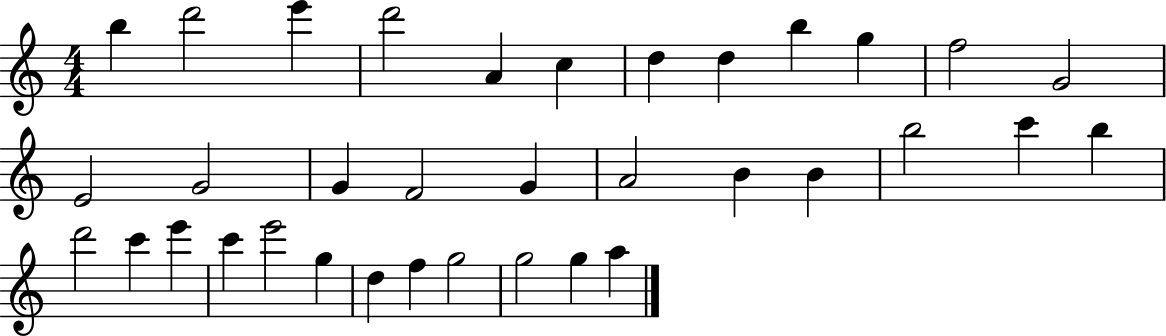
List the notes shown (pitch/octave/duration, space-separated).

B5/q D6/h E6/q D6/h A4/q C5/q D5/q D5/q B5/q G5/q F5/h G4/h E4/h G4/h G4/q F4/h G4/q A4/h B4/q B4/q B5/h C6/q B5/q D6/h C6/q E6/q C6/q E6/h G5/q D5/q F5/q G5/h G5/h G5/q A5/q